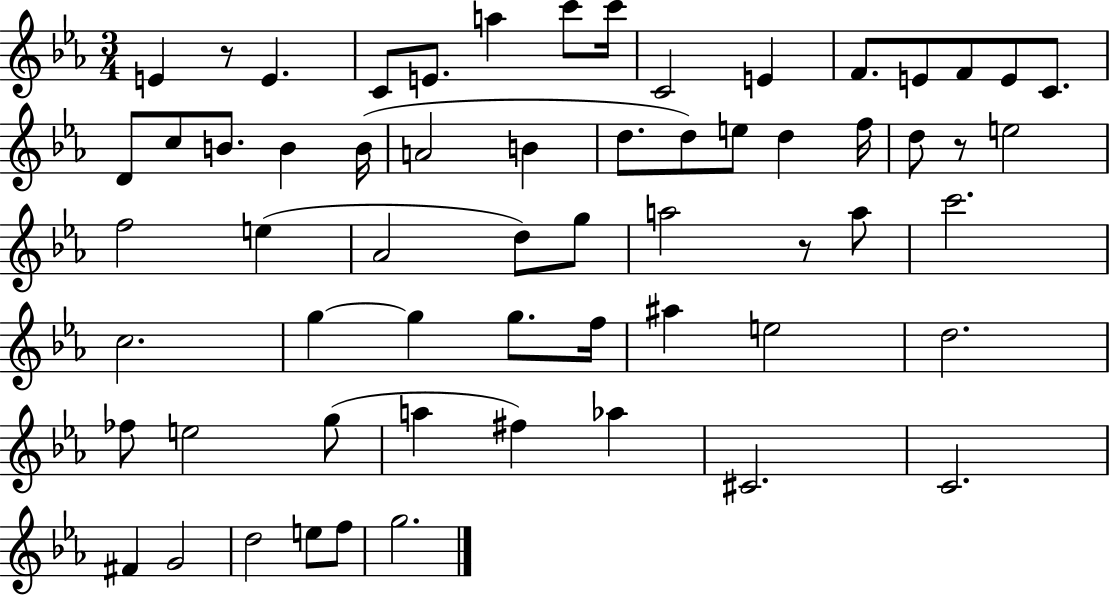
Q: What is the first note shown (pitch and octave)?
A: E4